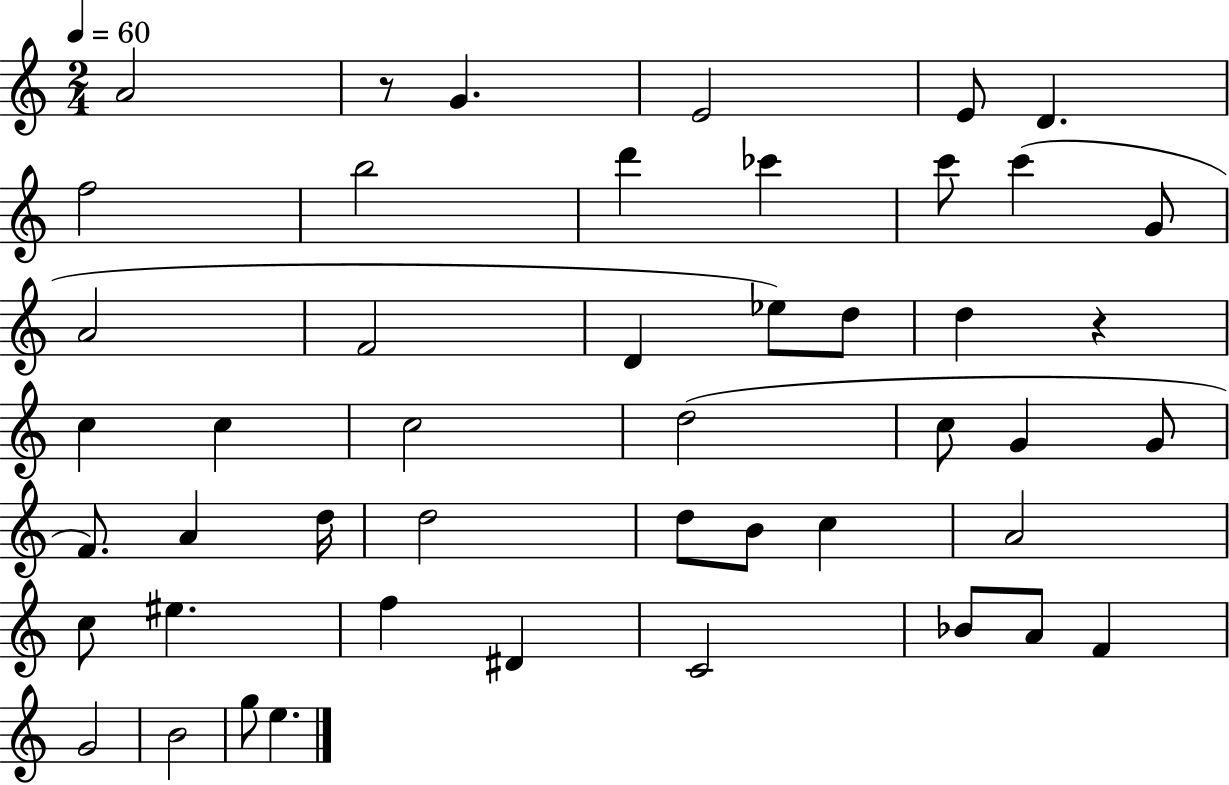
X:1
T:
M:2/4
L:1/8
Q:1/4=60
K:C
A4 | z G3 | E4 | E D3 |
f4 | b4 | d'2 _c'2 | c' (c'2 G |
A4 | F4 | D2 _e) d | d2 z2 |
c2 c2 | c4 | (d4 | c G2 G |
F3/2) A2 d/2 | d4 | d B c2 | A4 |
c ^e3 | f2 ^D2 | C4 | _B A F2 |
G4 | B4 | g e3 |]